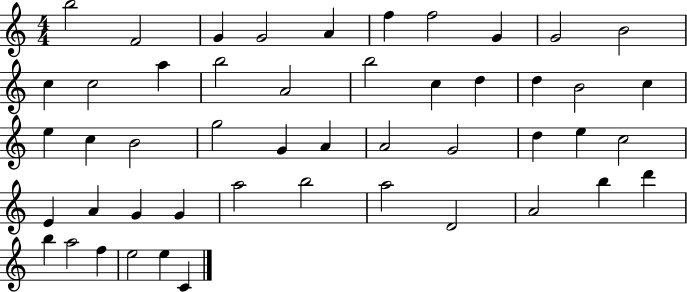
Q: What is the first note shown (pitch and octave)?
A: B5